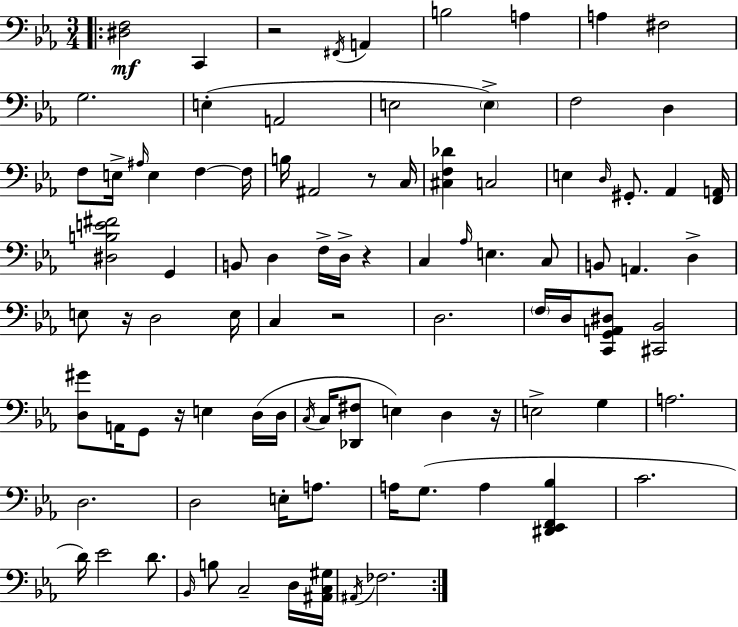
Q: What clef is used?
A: bass